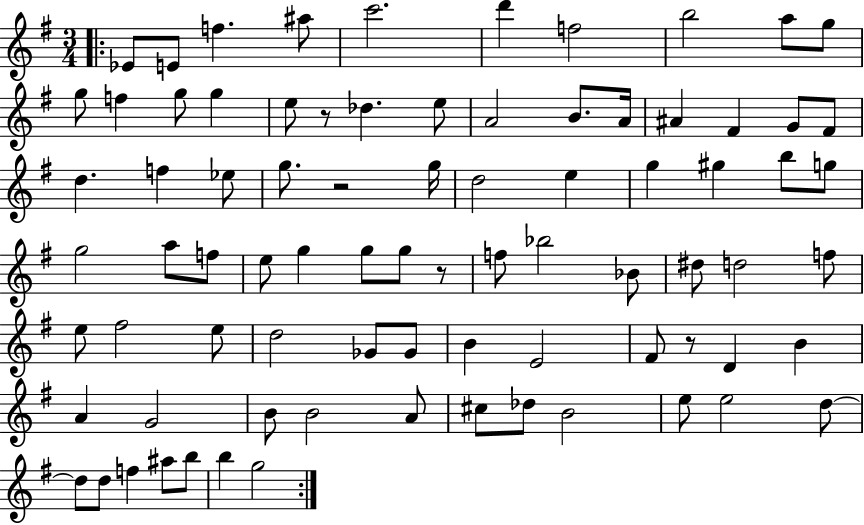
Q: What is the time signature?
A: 3/4